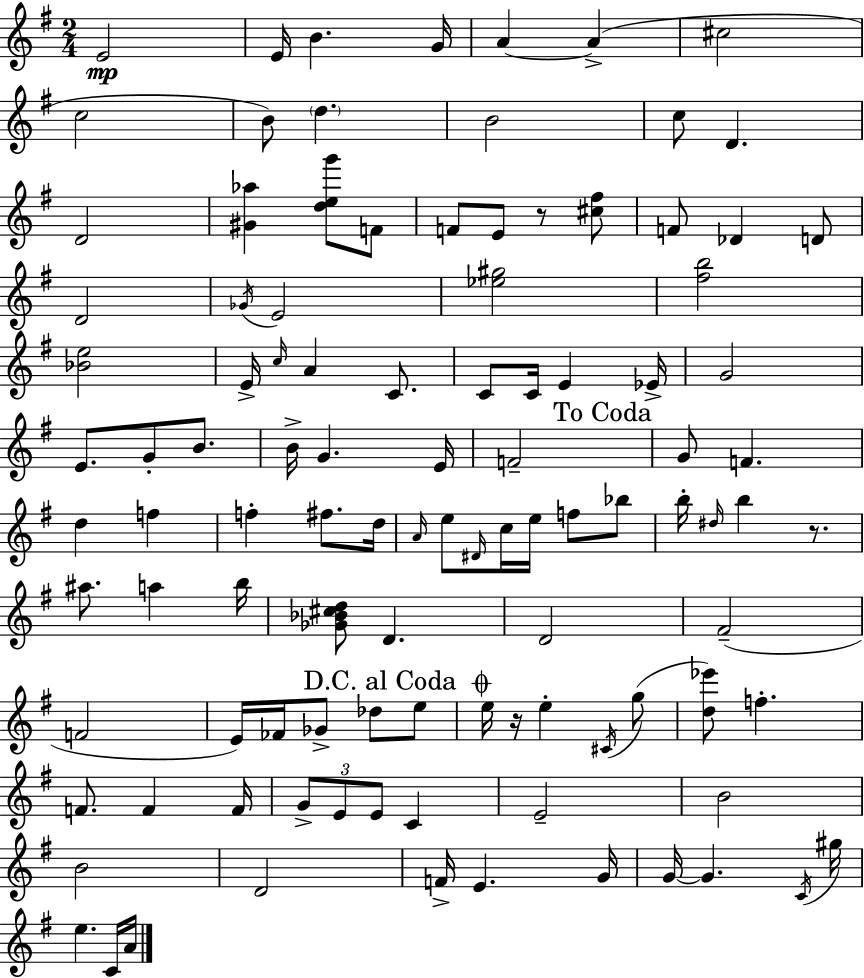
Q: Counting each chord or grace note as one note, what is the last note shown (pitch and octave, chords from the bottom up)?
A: A4